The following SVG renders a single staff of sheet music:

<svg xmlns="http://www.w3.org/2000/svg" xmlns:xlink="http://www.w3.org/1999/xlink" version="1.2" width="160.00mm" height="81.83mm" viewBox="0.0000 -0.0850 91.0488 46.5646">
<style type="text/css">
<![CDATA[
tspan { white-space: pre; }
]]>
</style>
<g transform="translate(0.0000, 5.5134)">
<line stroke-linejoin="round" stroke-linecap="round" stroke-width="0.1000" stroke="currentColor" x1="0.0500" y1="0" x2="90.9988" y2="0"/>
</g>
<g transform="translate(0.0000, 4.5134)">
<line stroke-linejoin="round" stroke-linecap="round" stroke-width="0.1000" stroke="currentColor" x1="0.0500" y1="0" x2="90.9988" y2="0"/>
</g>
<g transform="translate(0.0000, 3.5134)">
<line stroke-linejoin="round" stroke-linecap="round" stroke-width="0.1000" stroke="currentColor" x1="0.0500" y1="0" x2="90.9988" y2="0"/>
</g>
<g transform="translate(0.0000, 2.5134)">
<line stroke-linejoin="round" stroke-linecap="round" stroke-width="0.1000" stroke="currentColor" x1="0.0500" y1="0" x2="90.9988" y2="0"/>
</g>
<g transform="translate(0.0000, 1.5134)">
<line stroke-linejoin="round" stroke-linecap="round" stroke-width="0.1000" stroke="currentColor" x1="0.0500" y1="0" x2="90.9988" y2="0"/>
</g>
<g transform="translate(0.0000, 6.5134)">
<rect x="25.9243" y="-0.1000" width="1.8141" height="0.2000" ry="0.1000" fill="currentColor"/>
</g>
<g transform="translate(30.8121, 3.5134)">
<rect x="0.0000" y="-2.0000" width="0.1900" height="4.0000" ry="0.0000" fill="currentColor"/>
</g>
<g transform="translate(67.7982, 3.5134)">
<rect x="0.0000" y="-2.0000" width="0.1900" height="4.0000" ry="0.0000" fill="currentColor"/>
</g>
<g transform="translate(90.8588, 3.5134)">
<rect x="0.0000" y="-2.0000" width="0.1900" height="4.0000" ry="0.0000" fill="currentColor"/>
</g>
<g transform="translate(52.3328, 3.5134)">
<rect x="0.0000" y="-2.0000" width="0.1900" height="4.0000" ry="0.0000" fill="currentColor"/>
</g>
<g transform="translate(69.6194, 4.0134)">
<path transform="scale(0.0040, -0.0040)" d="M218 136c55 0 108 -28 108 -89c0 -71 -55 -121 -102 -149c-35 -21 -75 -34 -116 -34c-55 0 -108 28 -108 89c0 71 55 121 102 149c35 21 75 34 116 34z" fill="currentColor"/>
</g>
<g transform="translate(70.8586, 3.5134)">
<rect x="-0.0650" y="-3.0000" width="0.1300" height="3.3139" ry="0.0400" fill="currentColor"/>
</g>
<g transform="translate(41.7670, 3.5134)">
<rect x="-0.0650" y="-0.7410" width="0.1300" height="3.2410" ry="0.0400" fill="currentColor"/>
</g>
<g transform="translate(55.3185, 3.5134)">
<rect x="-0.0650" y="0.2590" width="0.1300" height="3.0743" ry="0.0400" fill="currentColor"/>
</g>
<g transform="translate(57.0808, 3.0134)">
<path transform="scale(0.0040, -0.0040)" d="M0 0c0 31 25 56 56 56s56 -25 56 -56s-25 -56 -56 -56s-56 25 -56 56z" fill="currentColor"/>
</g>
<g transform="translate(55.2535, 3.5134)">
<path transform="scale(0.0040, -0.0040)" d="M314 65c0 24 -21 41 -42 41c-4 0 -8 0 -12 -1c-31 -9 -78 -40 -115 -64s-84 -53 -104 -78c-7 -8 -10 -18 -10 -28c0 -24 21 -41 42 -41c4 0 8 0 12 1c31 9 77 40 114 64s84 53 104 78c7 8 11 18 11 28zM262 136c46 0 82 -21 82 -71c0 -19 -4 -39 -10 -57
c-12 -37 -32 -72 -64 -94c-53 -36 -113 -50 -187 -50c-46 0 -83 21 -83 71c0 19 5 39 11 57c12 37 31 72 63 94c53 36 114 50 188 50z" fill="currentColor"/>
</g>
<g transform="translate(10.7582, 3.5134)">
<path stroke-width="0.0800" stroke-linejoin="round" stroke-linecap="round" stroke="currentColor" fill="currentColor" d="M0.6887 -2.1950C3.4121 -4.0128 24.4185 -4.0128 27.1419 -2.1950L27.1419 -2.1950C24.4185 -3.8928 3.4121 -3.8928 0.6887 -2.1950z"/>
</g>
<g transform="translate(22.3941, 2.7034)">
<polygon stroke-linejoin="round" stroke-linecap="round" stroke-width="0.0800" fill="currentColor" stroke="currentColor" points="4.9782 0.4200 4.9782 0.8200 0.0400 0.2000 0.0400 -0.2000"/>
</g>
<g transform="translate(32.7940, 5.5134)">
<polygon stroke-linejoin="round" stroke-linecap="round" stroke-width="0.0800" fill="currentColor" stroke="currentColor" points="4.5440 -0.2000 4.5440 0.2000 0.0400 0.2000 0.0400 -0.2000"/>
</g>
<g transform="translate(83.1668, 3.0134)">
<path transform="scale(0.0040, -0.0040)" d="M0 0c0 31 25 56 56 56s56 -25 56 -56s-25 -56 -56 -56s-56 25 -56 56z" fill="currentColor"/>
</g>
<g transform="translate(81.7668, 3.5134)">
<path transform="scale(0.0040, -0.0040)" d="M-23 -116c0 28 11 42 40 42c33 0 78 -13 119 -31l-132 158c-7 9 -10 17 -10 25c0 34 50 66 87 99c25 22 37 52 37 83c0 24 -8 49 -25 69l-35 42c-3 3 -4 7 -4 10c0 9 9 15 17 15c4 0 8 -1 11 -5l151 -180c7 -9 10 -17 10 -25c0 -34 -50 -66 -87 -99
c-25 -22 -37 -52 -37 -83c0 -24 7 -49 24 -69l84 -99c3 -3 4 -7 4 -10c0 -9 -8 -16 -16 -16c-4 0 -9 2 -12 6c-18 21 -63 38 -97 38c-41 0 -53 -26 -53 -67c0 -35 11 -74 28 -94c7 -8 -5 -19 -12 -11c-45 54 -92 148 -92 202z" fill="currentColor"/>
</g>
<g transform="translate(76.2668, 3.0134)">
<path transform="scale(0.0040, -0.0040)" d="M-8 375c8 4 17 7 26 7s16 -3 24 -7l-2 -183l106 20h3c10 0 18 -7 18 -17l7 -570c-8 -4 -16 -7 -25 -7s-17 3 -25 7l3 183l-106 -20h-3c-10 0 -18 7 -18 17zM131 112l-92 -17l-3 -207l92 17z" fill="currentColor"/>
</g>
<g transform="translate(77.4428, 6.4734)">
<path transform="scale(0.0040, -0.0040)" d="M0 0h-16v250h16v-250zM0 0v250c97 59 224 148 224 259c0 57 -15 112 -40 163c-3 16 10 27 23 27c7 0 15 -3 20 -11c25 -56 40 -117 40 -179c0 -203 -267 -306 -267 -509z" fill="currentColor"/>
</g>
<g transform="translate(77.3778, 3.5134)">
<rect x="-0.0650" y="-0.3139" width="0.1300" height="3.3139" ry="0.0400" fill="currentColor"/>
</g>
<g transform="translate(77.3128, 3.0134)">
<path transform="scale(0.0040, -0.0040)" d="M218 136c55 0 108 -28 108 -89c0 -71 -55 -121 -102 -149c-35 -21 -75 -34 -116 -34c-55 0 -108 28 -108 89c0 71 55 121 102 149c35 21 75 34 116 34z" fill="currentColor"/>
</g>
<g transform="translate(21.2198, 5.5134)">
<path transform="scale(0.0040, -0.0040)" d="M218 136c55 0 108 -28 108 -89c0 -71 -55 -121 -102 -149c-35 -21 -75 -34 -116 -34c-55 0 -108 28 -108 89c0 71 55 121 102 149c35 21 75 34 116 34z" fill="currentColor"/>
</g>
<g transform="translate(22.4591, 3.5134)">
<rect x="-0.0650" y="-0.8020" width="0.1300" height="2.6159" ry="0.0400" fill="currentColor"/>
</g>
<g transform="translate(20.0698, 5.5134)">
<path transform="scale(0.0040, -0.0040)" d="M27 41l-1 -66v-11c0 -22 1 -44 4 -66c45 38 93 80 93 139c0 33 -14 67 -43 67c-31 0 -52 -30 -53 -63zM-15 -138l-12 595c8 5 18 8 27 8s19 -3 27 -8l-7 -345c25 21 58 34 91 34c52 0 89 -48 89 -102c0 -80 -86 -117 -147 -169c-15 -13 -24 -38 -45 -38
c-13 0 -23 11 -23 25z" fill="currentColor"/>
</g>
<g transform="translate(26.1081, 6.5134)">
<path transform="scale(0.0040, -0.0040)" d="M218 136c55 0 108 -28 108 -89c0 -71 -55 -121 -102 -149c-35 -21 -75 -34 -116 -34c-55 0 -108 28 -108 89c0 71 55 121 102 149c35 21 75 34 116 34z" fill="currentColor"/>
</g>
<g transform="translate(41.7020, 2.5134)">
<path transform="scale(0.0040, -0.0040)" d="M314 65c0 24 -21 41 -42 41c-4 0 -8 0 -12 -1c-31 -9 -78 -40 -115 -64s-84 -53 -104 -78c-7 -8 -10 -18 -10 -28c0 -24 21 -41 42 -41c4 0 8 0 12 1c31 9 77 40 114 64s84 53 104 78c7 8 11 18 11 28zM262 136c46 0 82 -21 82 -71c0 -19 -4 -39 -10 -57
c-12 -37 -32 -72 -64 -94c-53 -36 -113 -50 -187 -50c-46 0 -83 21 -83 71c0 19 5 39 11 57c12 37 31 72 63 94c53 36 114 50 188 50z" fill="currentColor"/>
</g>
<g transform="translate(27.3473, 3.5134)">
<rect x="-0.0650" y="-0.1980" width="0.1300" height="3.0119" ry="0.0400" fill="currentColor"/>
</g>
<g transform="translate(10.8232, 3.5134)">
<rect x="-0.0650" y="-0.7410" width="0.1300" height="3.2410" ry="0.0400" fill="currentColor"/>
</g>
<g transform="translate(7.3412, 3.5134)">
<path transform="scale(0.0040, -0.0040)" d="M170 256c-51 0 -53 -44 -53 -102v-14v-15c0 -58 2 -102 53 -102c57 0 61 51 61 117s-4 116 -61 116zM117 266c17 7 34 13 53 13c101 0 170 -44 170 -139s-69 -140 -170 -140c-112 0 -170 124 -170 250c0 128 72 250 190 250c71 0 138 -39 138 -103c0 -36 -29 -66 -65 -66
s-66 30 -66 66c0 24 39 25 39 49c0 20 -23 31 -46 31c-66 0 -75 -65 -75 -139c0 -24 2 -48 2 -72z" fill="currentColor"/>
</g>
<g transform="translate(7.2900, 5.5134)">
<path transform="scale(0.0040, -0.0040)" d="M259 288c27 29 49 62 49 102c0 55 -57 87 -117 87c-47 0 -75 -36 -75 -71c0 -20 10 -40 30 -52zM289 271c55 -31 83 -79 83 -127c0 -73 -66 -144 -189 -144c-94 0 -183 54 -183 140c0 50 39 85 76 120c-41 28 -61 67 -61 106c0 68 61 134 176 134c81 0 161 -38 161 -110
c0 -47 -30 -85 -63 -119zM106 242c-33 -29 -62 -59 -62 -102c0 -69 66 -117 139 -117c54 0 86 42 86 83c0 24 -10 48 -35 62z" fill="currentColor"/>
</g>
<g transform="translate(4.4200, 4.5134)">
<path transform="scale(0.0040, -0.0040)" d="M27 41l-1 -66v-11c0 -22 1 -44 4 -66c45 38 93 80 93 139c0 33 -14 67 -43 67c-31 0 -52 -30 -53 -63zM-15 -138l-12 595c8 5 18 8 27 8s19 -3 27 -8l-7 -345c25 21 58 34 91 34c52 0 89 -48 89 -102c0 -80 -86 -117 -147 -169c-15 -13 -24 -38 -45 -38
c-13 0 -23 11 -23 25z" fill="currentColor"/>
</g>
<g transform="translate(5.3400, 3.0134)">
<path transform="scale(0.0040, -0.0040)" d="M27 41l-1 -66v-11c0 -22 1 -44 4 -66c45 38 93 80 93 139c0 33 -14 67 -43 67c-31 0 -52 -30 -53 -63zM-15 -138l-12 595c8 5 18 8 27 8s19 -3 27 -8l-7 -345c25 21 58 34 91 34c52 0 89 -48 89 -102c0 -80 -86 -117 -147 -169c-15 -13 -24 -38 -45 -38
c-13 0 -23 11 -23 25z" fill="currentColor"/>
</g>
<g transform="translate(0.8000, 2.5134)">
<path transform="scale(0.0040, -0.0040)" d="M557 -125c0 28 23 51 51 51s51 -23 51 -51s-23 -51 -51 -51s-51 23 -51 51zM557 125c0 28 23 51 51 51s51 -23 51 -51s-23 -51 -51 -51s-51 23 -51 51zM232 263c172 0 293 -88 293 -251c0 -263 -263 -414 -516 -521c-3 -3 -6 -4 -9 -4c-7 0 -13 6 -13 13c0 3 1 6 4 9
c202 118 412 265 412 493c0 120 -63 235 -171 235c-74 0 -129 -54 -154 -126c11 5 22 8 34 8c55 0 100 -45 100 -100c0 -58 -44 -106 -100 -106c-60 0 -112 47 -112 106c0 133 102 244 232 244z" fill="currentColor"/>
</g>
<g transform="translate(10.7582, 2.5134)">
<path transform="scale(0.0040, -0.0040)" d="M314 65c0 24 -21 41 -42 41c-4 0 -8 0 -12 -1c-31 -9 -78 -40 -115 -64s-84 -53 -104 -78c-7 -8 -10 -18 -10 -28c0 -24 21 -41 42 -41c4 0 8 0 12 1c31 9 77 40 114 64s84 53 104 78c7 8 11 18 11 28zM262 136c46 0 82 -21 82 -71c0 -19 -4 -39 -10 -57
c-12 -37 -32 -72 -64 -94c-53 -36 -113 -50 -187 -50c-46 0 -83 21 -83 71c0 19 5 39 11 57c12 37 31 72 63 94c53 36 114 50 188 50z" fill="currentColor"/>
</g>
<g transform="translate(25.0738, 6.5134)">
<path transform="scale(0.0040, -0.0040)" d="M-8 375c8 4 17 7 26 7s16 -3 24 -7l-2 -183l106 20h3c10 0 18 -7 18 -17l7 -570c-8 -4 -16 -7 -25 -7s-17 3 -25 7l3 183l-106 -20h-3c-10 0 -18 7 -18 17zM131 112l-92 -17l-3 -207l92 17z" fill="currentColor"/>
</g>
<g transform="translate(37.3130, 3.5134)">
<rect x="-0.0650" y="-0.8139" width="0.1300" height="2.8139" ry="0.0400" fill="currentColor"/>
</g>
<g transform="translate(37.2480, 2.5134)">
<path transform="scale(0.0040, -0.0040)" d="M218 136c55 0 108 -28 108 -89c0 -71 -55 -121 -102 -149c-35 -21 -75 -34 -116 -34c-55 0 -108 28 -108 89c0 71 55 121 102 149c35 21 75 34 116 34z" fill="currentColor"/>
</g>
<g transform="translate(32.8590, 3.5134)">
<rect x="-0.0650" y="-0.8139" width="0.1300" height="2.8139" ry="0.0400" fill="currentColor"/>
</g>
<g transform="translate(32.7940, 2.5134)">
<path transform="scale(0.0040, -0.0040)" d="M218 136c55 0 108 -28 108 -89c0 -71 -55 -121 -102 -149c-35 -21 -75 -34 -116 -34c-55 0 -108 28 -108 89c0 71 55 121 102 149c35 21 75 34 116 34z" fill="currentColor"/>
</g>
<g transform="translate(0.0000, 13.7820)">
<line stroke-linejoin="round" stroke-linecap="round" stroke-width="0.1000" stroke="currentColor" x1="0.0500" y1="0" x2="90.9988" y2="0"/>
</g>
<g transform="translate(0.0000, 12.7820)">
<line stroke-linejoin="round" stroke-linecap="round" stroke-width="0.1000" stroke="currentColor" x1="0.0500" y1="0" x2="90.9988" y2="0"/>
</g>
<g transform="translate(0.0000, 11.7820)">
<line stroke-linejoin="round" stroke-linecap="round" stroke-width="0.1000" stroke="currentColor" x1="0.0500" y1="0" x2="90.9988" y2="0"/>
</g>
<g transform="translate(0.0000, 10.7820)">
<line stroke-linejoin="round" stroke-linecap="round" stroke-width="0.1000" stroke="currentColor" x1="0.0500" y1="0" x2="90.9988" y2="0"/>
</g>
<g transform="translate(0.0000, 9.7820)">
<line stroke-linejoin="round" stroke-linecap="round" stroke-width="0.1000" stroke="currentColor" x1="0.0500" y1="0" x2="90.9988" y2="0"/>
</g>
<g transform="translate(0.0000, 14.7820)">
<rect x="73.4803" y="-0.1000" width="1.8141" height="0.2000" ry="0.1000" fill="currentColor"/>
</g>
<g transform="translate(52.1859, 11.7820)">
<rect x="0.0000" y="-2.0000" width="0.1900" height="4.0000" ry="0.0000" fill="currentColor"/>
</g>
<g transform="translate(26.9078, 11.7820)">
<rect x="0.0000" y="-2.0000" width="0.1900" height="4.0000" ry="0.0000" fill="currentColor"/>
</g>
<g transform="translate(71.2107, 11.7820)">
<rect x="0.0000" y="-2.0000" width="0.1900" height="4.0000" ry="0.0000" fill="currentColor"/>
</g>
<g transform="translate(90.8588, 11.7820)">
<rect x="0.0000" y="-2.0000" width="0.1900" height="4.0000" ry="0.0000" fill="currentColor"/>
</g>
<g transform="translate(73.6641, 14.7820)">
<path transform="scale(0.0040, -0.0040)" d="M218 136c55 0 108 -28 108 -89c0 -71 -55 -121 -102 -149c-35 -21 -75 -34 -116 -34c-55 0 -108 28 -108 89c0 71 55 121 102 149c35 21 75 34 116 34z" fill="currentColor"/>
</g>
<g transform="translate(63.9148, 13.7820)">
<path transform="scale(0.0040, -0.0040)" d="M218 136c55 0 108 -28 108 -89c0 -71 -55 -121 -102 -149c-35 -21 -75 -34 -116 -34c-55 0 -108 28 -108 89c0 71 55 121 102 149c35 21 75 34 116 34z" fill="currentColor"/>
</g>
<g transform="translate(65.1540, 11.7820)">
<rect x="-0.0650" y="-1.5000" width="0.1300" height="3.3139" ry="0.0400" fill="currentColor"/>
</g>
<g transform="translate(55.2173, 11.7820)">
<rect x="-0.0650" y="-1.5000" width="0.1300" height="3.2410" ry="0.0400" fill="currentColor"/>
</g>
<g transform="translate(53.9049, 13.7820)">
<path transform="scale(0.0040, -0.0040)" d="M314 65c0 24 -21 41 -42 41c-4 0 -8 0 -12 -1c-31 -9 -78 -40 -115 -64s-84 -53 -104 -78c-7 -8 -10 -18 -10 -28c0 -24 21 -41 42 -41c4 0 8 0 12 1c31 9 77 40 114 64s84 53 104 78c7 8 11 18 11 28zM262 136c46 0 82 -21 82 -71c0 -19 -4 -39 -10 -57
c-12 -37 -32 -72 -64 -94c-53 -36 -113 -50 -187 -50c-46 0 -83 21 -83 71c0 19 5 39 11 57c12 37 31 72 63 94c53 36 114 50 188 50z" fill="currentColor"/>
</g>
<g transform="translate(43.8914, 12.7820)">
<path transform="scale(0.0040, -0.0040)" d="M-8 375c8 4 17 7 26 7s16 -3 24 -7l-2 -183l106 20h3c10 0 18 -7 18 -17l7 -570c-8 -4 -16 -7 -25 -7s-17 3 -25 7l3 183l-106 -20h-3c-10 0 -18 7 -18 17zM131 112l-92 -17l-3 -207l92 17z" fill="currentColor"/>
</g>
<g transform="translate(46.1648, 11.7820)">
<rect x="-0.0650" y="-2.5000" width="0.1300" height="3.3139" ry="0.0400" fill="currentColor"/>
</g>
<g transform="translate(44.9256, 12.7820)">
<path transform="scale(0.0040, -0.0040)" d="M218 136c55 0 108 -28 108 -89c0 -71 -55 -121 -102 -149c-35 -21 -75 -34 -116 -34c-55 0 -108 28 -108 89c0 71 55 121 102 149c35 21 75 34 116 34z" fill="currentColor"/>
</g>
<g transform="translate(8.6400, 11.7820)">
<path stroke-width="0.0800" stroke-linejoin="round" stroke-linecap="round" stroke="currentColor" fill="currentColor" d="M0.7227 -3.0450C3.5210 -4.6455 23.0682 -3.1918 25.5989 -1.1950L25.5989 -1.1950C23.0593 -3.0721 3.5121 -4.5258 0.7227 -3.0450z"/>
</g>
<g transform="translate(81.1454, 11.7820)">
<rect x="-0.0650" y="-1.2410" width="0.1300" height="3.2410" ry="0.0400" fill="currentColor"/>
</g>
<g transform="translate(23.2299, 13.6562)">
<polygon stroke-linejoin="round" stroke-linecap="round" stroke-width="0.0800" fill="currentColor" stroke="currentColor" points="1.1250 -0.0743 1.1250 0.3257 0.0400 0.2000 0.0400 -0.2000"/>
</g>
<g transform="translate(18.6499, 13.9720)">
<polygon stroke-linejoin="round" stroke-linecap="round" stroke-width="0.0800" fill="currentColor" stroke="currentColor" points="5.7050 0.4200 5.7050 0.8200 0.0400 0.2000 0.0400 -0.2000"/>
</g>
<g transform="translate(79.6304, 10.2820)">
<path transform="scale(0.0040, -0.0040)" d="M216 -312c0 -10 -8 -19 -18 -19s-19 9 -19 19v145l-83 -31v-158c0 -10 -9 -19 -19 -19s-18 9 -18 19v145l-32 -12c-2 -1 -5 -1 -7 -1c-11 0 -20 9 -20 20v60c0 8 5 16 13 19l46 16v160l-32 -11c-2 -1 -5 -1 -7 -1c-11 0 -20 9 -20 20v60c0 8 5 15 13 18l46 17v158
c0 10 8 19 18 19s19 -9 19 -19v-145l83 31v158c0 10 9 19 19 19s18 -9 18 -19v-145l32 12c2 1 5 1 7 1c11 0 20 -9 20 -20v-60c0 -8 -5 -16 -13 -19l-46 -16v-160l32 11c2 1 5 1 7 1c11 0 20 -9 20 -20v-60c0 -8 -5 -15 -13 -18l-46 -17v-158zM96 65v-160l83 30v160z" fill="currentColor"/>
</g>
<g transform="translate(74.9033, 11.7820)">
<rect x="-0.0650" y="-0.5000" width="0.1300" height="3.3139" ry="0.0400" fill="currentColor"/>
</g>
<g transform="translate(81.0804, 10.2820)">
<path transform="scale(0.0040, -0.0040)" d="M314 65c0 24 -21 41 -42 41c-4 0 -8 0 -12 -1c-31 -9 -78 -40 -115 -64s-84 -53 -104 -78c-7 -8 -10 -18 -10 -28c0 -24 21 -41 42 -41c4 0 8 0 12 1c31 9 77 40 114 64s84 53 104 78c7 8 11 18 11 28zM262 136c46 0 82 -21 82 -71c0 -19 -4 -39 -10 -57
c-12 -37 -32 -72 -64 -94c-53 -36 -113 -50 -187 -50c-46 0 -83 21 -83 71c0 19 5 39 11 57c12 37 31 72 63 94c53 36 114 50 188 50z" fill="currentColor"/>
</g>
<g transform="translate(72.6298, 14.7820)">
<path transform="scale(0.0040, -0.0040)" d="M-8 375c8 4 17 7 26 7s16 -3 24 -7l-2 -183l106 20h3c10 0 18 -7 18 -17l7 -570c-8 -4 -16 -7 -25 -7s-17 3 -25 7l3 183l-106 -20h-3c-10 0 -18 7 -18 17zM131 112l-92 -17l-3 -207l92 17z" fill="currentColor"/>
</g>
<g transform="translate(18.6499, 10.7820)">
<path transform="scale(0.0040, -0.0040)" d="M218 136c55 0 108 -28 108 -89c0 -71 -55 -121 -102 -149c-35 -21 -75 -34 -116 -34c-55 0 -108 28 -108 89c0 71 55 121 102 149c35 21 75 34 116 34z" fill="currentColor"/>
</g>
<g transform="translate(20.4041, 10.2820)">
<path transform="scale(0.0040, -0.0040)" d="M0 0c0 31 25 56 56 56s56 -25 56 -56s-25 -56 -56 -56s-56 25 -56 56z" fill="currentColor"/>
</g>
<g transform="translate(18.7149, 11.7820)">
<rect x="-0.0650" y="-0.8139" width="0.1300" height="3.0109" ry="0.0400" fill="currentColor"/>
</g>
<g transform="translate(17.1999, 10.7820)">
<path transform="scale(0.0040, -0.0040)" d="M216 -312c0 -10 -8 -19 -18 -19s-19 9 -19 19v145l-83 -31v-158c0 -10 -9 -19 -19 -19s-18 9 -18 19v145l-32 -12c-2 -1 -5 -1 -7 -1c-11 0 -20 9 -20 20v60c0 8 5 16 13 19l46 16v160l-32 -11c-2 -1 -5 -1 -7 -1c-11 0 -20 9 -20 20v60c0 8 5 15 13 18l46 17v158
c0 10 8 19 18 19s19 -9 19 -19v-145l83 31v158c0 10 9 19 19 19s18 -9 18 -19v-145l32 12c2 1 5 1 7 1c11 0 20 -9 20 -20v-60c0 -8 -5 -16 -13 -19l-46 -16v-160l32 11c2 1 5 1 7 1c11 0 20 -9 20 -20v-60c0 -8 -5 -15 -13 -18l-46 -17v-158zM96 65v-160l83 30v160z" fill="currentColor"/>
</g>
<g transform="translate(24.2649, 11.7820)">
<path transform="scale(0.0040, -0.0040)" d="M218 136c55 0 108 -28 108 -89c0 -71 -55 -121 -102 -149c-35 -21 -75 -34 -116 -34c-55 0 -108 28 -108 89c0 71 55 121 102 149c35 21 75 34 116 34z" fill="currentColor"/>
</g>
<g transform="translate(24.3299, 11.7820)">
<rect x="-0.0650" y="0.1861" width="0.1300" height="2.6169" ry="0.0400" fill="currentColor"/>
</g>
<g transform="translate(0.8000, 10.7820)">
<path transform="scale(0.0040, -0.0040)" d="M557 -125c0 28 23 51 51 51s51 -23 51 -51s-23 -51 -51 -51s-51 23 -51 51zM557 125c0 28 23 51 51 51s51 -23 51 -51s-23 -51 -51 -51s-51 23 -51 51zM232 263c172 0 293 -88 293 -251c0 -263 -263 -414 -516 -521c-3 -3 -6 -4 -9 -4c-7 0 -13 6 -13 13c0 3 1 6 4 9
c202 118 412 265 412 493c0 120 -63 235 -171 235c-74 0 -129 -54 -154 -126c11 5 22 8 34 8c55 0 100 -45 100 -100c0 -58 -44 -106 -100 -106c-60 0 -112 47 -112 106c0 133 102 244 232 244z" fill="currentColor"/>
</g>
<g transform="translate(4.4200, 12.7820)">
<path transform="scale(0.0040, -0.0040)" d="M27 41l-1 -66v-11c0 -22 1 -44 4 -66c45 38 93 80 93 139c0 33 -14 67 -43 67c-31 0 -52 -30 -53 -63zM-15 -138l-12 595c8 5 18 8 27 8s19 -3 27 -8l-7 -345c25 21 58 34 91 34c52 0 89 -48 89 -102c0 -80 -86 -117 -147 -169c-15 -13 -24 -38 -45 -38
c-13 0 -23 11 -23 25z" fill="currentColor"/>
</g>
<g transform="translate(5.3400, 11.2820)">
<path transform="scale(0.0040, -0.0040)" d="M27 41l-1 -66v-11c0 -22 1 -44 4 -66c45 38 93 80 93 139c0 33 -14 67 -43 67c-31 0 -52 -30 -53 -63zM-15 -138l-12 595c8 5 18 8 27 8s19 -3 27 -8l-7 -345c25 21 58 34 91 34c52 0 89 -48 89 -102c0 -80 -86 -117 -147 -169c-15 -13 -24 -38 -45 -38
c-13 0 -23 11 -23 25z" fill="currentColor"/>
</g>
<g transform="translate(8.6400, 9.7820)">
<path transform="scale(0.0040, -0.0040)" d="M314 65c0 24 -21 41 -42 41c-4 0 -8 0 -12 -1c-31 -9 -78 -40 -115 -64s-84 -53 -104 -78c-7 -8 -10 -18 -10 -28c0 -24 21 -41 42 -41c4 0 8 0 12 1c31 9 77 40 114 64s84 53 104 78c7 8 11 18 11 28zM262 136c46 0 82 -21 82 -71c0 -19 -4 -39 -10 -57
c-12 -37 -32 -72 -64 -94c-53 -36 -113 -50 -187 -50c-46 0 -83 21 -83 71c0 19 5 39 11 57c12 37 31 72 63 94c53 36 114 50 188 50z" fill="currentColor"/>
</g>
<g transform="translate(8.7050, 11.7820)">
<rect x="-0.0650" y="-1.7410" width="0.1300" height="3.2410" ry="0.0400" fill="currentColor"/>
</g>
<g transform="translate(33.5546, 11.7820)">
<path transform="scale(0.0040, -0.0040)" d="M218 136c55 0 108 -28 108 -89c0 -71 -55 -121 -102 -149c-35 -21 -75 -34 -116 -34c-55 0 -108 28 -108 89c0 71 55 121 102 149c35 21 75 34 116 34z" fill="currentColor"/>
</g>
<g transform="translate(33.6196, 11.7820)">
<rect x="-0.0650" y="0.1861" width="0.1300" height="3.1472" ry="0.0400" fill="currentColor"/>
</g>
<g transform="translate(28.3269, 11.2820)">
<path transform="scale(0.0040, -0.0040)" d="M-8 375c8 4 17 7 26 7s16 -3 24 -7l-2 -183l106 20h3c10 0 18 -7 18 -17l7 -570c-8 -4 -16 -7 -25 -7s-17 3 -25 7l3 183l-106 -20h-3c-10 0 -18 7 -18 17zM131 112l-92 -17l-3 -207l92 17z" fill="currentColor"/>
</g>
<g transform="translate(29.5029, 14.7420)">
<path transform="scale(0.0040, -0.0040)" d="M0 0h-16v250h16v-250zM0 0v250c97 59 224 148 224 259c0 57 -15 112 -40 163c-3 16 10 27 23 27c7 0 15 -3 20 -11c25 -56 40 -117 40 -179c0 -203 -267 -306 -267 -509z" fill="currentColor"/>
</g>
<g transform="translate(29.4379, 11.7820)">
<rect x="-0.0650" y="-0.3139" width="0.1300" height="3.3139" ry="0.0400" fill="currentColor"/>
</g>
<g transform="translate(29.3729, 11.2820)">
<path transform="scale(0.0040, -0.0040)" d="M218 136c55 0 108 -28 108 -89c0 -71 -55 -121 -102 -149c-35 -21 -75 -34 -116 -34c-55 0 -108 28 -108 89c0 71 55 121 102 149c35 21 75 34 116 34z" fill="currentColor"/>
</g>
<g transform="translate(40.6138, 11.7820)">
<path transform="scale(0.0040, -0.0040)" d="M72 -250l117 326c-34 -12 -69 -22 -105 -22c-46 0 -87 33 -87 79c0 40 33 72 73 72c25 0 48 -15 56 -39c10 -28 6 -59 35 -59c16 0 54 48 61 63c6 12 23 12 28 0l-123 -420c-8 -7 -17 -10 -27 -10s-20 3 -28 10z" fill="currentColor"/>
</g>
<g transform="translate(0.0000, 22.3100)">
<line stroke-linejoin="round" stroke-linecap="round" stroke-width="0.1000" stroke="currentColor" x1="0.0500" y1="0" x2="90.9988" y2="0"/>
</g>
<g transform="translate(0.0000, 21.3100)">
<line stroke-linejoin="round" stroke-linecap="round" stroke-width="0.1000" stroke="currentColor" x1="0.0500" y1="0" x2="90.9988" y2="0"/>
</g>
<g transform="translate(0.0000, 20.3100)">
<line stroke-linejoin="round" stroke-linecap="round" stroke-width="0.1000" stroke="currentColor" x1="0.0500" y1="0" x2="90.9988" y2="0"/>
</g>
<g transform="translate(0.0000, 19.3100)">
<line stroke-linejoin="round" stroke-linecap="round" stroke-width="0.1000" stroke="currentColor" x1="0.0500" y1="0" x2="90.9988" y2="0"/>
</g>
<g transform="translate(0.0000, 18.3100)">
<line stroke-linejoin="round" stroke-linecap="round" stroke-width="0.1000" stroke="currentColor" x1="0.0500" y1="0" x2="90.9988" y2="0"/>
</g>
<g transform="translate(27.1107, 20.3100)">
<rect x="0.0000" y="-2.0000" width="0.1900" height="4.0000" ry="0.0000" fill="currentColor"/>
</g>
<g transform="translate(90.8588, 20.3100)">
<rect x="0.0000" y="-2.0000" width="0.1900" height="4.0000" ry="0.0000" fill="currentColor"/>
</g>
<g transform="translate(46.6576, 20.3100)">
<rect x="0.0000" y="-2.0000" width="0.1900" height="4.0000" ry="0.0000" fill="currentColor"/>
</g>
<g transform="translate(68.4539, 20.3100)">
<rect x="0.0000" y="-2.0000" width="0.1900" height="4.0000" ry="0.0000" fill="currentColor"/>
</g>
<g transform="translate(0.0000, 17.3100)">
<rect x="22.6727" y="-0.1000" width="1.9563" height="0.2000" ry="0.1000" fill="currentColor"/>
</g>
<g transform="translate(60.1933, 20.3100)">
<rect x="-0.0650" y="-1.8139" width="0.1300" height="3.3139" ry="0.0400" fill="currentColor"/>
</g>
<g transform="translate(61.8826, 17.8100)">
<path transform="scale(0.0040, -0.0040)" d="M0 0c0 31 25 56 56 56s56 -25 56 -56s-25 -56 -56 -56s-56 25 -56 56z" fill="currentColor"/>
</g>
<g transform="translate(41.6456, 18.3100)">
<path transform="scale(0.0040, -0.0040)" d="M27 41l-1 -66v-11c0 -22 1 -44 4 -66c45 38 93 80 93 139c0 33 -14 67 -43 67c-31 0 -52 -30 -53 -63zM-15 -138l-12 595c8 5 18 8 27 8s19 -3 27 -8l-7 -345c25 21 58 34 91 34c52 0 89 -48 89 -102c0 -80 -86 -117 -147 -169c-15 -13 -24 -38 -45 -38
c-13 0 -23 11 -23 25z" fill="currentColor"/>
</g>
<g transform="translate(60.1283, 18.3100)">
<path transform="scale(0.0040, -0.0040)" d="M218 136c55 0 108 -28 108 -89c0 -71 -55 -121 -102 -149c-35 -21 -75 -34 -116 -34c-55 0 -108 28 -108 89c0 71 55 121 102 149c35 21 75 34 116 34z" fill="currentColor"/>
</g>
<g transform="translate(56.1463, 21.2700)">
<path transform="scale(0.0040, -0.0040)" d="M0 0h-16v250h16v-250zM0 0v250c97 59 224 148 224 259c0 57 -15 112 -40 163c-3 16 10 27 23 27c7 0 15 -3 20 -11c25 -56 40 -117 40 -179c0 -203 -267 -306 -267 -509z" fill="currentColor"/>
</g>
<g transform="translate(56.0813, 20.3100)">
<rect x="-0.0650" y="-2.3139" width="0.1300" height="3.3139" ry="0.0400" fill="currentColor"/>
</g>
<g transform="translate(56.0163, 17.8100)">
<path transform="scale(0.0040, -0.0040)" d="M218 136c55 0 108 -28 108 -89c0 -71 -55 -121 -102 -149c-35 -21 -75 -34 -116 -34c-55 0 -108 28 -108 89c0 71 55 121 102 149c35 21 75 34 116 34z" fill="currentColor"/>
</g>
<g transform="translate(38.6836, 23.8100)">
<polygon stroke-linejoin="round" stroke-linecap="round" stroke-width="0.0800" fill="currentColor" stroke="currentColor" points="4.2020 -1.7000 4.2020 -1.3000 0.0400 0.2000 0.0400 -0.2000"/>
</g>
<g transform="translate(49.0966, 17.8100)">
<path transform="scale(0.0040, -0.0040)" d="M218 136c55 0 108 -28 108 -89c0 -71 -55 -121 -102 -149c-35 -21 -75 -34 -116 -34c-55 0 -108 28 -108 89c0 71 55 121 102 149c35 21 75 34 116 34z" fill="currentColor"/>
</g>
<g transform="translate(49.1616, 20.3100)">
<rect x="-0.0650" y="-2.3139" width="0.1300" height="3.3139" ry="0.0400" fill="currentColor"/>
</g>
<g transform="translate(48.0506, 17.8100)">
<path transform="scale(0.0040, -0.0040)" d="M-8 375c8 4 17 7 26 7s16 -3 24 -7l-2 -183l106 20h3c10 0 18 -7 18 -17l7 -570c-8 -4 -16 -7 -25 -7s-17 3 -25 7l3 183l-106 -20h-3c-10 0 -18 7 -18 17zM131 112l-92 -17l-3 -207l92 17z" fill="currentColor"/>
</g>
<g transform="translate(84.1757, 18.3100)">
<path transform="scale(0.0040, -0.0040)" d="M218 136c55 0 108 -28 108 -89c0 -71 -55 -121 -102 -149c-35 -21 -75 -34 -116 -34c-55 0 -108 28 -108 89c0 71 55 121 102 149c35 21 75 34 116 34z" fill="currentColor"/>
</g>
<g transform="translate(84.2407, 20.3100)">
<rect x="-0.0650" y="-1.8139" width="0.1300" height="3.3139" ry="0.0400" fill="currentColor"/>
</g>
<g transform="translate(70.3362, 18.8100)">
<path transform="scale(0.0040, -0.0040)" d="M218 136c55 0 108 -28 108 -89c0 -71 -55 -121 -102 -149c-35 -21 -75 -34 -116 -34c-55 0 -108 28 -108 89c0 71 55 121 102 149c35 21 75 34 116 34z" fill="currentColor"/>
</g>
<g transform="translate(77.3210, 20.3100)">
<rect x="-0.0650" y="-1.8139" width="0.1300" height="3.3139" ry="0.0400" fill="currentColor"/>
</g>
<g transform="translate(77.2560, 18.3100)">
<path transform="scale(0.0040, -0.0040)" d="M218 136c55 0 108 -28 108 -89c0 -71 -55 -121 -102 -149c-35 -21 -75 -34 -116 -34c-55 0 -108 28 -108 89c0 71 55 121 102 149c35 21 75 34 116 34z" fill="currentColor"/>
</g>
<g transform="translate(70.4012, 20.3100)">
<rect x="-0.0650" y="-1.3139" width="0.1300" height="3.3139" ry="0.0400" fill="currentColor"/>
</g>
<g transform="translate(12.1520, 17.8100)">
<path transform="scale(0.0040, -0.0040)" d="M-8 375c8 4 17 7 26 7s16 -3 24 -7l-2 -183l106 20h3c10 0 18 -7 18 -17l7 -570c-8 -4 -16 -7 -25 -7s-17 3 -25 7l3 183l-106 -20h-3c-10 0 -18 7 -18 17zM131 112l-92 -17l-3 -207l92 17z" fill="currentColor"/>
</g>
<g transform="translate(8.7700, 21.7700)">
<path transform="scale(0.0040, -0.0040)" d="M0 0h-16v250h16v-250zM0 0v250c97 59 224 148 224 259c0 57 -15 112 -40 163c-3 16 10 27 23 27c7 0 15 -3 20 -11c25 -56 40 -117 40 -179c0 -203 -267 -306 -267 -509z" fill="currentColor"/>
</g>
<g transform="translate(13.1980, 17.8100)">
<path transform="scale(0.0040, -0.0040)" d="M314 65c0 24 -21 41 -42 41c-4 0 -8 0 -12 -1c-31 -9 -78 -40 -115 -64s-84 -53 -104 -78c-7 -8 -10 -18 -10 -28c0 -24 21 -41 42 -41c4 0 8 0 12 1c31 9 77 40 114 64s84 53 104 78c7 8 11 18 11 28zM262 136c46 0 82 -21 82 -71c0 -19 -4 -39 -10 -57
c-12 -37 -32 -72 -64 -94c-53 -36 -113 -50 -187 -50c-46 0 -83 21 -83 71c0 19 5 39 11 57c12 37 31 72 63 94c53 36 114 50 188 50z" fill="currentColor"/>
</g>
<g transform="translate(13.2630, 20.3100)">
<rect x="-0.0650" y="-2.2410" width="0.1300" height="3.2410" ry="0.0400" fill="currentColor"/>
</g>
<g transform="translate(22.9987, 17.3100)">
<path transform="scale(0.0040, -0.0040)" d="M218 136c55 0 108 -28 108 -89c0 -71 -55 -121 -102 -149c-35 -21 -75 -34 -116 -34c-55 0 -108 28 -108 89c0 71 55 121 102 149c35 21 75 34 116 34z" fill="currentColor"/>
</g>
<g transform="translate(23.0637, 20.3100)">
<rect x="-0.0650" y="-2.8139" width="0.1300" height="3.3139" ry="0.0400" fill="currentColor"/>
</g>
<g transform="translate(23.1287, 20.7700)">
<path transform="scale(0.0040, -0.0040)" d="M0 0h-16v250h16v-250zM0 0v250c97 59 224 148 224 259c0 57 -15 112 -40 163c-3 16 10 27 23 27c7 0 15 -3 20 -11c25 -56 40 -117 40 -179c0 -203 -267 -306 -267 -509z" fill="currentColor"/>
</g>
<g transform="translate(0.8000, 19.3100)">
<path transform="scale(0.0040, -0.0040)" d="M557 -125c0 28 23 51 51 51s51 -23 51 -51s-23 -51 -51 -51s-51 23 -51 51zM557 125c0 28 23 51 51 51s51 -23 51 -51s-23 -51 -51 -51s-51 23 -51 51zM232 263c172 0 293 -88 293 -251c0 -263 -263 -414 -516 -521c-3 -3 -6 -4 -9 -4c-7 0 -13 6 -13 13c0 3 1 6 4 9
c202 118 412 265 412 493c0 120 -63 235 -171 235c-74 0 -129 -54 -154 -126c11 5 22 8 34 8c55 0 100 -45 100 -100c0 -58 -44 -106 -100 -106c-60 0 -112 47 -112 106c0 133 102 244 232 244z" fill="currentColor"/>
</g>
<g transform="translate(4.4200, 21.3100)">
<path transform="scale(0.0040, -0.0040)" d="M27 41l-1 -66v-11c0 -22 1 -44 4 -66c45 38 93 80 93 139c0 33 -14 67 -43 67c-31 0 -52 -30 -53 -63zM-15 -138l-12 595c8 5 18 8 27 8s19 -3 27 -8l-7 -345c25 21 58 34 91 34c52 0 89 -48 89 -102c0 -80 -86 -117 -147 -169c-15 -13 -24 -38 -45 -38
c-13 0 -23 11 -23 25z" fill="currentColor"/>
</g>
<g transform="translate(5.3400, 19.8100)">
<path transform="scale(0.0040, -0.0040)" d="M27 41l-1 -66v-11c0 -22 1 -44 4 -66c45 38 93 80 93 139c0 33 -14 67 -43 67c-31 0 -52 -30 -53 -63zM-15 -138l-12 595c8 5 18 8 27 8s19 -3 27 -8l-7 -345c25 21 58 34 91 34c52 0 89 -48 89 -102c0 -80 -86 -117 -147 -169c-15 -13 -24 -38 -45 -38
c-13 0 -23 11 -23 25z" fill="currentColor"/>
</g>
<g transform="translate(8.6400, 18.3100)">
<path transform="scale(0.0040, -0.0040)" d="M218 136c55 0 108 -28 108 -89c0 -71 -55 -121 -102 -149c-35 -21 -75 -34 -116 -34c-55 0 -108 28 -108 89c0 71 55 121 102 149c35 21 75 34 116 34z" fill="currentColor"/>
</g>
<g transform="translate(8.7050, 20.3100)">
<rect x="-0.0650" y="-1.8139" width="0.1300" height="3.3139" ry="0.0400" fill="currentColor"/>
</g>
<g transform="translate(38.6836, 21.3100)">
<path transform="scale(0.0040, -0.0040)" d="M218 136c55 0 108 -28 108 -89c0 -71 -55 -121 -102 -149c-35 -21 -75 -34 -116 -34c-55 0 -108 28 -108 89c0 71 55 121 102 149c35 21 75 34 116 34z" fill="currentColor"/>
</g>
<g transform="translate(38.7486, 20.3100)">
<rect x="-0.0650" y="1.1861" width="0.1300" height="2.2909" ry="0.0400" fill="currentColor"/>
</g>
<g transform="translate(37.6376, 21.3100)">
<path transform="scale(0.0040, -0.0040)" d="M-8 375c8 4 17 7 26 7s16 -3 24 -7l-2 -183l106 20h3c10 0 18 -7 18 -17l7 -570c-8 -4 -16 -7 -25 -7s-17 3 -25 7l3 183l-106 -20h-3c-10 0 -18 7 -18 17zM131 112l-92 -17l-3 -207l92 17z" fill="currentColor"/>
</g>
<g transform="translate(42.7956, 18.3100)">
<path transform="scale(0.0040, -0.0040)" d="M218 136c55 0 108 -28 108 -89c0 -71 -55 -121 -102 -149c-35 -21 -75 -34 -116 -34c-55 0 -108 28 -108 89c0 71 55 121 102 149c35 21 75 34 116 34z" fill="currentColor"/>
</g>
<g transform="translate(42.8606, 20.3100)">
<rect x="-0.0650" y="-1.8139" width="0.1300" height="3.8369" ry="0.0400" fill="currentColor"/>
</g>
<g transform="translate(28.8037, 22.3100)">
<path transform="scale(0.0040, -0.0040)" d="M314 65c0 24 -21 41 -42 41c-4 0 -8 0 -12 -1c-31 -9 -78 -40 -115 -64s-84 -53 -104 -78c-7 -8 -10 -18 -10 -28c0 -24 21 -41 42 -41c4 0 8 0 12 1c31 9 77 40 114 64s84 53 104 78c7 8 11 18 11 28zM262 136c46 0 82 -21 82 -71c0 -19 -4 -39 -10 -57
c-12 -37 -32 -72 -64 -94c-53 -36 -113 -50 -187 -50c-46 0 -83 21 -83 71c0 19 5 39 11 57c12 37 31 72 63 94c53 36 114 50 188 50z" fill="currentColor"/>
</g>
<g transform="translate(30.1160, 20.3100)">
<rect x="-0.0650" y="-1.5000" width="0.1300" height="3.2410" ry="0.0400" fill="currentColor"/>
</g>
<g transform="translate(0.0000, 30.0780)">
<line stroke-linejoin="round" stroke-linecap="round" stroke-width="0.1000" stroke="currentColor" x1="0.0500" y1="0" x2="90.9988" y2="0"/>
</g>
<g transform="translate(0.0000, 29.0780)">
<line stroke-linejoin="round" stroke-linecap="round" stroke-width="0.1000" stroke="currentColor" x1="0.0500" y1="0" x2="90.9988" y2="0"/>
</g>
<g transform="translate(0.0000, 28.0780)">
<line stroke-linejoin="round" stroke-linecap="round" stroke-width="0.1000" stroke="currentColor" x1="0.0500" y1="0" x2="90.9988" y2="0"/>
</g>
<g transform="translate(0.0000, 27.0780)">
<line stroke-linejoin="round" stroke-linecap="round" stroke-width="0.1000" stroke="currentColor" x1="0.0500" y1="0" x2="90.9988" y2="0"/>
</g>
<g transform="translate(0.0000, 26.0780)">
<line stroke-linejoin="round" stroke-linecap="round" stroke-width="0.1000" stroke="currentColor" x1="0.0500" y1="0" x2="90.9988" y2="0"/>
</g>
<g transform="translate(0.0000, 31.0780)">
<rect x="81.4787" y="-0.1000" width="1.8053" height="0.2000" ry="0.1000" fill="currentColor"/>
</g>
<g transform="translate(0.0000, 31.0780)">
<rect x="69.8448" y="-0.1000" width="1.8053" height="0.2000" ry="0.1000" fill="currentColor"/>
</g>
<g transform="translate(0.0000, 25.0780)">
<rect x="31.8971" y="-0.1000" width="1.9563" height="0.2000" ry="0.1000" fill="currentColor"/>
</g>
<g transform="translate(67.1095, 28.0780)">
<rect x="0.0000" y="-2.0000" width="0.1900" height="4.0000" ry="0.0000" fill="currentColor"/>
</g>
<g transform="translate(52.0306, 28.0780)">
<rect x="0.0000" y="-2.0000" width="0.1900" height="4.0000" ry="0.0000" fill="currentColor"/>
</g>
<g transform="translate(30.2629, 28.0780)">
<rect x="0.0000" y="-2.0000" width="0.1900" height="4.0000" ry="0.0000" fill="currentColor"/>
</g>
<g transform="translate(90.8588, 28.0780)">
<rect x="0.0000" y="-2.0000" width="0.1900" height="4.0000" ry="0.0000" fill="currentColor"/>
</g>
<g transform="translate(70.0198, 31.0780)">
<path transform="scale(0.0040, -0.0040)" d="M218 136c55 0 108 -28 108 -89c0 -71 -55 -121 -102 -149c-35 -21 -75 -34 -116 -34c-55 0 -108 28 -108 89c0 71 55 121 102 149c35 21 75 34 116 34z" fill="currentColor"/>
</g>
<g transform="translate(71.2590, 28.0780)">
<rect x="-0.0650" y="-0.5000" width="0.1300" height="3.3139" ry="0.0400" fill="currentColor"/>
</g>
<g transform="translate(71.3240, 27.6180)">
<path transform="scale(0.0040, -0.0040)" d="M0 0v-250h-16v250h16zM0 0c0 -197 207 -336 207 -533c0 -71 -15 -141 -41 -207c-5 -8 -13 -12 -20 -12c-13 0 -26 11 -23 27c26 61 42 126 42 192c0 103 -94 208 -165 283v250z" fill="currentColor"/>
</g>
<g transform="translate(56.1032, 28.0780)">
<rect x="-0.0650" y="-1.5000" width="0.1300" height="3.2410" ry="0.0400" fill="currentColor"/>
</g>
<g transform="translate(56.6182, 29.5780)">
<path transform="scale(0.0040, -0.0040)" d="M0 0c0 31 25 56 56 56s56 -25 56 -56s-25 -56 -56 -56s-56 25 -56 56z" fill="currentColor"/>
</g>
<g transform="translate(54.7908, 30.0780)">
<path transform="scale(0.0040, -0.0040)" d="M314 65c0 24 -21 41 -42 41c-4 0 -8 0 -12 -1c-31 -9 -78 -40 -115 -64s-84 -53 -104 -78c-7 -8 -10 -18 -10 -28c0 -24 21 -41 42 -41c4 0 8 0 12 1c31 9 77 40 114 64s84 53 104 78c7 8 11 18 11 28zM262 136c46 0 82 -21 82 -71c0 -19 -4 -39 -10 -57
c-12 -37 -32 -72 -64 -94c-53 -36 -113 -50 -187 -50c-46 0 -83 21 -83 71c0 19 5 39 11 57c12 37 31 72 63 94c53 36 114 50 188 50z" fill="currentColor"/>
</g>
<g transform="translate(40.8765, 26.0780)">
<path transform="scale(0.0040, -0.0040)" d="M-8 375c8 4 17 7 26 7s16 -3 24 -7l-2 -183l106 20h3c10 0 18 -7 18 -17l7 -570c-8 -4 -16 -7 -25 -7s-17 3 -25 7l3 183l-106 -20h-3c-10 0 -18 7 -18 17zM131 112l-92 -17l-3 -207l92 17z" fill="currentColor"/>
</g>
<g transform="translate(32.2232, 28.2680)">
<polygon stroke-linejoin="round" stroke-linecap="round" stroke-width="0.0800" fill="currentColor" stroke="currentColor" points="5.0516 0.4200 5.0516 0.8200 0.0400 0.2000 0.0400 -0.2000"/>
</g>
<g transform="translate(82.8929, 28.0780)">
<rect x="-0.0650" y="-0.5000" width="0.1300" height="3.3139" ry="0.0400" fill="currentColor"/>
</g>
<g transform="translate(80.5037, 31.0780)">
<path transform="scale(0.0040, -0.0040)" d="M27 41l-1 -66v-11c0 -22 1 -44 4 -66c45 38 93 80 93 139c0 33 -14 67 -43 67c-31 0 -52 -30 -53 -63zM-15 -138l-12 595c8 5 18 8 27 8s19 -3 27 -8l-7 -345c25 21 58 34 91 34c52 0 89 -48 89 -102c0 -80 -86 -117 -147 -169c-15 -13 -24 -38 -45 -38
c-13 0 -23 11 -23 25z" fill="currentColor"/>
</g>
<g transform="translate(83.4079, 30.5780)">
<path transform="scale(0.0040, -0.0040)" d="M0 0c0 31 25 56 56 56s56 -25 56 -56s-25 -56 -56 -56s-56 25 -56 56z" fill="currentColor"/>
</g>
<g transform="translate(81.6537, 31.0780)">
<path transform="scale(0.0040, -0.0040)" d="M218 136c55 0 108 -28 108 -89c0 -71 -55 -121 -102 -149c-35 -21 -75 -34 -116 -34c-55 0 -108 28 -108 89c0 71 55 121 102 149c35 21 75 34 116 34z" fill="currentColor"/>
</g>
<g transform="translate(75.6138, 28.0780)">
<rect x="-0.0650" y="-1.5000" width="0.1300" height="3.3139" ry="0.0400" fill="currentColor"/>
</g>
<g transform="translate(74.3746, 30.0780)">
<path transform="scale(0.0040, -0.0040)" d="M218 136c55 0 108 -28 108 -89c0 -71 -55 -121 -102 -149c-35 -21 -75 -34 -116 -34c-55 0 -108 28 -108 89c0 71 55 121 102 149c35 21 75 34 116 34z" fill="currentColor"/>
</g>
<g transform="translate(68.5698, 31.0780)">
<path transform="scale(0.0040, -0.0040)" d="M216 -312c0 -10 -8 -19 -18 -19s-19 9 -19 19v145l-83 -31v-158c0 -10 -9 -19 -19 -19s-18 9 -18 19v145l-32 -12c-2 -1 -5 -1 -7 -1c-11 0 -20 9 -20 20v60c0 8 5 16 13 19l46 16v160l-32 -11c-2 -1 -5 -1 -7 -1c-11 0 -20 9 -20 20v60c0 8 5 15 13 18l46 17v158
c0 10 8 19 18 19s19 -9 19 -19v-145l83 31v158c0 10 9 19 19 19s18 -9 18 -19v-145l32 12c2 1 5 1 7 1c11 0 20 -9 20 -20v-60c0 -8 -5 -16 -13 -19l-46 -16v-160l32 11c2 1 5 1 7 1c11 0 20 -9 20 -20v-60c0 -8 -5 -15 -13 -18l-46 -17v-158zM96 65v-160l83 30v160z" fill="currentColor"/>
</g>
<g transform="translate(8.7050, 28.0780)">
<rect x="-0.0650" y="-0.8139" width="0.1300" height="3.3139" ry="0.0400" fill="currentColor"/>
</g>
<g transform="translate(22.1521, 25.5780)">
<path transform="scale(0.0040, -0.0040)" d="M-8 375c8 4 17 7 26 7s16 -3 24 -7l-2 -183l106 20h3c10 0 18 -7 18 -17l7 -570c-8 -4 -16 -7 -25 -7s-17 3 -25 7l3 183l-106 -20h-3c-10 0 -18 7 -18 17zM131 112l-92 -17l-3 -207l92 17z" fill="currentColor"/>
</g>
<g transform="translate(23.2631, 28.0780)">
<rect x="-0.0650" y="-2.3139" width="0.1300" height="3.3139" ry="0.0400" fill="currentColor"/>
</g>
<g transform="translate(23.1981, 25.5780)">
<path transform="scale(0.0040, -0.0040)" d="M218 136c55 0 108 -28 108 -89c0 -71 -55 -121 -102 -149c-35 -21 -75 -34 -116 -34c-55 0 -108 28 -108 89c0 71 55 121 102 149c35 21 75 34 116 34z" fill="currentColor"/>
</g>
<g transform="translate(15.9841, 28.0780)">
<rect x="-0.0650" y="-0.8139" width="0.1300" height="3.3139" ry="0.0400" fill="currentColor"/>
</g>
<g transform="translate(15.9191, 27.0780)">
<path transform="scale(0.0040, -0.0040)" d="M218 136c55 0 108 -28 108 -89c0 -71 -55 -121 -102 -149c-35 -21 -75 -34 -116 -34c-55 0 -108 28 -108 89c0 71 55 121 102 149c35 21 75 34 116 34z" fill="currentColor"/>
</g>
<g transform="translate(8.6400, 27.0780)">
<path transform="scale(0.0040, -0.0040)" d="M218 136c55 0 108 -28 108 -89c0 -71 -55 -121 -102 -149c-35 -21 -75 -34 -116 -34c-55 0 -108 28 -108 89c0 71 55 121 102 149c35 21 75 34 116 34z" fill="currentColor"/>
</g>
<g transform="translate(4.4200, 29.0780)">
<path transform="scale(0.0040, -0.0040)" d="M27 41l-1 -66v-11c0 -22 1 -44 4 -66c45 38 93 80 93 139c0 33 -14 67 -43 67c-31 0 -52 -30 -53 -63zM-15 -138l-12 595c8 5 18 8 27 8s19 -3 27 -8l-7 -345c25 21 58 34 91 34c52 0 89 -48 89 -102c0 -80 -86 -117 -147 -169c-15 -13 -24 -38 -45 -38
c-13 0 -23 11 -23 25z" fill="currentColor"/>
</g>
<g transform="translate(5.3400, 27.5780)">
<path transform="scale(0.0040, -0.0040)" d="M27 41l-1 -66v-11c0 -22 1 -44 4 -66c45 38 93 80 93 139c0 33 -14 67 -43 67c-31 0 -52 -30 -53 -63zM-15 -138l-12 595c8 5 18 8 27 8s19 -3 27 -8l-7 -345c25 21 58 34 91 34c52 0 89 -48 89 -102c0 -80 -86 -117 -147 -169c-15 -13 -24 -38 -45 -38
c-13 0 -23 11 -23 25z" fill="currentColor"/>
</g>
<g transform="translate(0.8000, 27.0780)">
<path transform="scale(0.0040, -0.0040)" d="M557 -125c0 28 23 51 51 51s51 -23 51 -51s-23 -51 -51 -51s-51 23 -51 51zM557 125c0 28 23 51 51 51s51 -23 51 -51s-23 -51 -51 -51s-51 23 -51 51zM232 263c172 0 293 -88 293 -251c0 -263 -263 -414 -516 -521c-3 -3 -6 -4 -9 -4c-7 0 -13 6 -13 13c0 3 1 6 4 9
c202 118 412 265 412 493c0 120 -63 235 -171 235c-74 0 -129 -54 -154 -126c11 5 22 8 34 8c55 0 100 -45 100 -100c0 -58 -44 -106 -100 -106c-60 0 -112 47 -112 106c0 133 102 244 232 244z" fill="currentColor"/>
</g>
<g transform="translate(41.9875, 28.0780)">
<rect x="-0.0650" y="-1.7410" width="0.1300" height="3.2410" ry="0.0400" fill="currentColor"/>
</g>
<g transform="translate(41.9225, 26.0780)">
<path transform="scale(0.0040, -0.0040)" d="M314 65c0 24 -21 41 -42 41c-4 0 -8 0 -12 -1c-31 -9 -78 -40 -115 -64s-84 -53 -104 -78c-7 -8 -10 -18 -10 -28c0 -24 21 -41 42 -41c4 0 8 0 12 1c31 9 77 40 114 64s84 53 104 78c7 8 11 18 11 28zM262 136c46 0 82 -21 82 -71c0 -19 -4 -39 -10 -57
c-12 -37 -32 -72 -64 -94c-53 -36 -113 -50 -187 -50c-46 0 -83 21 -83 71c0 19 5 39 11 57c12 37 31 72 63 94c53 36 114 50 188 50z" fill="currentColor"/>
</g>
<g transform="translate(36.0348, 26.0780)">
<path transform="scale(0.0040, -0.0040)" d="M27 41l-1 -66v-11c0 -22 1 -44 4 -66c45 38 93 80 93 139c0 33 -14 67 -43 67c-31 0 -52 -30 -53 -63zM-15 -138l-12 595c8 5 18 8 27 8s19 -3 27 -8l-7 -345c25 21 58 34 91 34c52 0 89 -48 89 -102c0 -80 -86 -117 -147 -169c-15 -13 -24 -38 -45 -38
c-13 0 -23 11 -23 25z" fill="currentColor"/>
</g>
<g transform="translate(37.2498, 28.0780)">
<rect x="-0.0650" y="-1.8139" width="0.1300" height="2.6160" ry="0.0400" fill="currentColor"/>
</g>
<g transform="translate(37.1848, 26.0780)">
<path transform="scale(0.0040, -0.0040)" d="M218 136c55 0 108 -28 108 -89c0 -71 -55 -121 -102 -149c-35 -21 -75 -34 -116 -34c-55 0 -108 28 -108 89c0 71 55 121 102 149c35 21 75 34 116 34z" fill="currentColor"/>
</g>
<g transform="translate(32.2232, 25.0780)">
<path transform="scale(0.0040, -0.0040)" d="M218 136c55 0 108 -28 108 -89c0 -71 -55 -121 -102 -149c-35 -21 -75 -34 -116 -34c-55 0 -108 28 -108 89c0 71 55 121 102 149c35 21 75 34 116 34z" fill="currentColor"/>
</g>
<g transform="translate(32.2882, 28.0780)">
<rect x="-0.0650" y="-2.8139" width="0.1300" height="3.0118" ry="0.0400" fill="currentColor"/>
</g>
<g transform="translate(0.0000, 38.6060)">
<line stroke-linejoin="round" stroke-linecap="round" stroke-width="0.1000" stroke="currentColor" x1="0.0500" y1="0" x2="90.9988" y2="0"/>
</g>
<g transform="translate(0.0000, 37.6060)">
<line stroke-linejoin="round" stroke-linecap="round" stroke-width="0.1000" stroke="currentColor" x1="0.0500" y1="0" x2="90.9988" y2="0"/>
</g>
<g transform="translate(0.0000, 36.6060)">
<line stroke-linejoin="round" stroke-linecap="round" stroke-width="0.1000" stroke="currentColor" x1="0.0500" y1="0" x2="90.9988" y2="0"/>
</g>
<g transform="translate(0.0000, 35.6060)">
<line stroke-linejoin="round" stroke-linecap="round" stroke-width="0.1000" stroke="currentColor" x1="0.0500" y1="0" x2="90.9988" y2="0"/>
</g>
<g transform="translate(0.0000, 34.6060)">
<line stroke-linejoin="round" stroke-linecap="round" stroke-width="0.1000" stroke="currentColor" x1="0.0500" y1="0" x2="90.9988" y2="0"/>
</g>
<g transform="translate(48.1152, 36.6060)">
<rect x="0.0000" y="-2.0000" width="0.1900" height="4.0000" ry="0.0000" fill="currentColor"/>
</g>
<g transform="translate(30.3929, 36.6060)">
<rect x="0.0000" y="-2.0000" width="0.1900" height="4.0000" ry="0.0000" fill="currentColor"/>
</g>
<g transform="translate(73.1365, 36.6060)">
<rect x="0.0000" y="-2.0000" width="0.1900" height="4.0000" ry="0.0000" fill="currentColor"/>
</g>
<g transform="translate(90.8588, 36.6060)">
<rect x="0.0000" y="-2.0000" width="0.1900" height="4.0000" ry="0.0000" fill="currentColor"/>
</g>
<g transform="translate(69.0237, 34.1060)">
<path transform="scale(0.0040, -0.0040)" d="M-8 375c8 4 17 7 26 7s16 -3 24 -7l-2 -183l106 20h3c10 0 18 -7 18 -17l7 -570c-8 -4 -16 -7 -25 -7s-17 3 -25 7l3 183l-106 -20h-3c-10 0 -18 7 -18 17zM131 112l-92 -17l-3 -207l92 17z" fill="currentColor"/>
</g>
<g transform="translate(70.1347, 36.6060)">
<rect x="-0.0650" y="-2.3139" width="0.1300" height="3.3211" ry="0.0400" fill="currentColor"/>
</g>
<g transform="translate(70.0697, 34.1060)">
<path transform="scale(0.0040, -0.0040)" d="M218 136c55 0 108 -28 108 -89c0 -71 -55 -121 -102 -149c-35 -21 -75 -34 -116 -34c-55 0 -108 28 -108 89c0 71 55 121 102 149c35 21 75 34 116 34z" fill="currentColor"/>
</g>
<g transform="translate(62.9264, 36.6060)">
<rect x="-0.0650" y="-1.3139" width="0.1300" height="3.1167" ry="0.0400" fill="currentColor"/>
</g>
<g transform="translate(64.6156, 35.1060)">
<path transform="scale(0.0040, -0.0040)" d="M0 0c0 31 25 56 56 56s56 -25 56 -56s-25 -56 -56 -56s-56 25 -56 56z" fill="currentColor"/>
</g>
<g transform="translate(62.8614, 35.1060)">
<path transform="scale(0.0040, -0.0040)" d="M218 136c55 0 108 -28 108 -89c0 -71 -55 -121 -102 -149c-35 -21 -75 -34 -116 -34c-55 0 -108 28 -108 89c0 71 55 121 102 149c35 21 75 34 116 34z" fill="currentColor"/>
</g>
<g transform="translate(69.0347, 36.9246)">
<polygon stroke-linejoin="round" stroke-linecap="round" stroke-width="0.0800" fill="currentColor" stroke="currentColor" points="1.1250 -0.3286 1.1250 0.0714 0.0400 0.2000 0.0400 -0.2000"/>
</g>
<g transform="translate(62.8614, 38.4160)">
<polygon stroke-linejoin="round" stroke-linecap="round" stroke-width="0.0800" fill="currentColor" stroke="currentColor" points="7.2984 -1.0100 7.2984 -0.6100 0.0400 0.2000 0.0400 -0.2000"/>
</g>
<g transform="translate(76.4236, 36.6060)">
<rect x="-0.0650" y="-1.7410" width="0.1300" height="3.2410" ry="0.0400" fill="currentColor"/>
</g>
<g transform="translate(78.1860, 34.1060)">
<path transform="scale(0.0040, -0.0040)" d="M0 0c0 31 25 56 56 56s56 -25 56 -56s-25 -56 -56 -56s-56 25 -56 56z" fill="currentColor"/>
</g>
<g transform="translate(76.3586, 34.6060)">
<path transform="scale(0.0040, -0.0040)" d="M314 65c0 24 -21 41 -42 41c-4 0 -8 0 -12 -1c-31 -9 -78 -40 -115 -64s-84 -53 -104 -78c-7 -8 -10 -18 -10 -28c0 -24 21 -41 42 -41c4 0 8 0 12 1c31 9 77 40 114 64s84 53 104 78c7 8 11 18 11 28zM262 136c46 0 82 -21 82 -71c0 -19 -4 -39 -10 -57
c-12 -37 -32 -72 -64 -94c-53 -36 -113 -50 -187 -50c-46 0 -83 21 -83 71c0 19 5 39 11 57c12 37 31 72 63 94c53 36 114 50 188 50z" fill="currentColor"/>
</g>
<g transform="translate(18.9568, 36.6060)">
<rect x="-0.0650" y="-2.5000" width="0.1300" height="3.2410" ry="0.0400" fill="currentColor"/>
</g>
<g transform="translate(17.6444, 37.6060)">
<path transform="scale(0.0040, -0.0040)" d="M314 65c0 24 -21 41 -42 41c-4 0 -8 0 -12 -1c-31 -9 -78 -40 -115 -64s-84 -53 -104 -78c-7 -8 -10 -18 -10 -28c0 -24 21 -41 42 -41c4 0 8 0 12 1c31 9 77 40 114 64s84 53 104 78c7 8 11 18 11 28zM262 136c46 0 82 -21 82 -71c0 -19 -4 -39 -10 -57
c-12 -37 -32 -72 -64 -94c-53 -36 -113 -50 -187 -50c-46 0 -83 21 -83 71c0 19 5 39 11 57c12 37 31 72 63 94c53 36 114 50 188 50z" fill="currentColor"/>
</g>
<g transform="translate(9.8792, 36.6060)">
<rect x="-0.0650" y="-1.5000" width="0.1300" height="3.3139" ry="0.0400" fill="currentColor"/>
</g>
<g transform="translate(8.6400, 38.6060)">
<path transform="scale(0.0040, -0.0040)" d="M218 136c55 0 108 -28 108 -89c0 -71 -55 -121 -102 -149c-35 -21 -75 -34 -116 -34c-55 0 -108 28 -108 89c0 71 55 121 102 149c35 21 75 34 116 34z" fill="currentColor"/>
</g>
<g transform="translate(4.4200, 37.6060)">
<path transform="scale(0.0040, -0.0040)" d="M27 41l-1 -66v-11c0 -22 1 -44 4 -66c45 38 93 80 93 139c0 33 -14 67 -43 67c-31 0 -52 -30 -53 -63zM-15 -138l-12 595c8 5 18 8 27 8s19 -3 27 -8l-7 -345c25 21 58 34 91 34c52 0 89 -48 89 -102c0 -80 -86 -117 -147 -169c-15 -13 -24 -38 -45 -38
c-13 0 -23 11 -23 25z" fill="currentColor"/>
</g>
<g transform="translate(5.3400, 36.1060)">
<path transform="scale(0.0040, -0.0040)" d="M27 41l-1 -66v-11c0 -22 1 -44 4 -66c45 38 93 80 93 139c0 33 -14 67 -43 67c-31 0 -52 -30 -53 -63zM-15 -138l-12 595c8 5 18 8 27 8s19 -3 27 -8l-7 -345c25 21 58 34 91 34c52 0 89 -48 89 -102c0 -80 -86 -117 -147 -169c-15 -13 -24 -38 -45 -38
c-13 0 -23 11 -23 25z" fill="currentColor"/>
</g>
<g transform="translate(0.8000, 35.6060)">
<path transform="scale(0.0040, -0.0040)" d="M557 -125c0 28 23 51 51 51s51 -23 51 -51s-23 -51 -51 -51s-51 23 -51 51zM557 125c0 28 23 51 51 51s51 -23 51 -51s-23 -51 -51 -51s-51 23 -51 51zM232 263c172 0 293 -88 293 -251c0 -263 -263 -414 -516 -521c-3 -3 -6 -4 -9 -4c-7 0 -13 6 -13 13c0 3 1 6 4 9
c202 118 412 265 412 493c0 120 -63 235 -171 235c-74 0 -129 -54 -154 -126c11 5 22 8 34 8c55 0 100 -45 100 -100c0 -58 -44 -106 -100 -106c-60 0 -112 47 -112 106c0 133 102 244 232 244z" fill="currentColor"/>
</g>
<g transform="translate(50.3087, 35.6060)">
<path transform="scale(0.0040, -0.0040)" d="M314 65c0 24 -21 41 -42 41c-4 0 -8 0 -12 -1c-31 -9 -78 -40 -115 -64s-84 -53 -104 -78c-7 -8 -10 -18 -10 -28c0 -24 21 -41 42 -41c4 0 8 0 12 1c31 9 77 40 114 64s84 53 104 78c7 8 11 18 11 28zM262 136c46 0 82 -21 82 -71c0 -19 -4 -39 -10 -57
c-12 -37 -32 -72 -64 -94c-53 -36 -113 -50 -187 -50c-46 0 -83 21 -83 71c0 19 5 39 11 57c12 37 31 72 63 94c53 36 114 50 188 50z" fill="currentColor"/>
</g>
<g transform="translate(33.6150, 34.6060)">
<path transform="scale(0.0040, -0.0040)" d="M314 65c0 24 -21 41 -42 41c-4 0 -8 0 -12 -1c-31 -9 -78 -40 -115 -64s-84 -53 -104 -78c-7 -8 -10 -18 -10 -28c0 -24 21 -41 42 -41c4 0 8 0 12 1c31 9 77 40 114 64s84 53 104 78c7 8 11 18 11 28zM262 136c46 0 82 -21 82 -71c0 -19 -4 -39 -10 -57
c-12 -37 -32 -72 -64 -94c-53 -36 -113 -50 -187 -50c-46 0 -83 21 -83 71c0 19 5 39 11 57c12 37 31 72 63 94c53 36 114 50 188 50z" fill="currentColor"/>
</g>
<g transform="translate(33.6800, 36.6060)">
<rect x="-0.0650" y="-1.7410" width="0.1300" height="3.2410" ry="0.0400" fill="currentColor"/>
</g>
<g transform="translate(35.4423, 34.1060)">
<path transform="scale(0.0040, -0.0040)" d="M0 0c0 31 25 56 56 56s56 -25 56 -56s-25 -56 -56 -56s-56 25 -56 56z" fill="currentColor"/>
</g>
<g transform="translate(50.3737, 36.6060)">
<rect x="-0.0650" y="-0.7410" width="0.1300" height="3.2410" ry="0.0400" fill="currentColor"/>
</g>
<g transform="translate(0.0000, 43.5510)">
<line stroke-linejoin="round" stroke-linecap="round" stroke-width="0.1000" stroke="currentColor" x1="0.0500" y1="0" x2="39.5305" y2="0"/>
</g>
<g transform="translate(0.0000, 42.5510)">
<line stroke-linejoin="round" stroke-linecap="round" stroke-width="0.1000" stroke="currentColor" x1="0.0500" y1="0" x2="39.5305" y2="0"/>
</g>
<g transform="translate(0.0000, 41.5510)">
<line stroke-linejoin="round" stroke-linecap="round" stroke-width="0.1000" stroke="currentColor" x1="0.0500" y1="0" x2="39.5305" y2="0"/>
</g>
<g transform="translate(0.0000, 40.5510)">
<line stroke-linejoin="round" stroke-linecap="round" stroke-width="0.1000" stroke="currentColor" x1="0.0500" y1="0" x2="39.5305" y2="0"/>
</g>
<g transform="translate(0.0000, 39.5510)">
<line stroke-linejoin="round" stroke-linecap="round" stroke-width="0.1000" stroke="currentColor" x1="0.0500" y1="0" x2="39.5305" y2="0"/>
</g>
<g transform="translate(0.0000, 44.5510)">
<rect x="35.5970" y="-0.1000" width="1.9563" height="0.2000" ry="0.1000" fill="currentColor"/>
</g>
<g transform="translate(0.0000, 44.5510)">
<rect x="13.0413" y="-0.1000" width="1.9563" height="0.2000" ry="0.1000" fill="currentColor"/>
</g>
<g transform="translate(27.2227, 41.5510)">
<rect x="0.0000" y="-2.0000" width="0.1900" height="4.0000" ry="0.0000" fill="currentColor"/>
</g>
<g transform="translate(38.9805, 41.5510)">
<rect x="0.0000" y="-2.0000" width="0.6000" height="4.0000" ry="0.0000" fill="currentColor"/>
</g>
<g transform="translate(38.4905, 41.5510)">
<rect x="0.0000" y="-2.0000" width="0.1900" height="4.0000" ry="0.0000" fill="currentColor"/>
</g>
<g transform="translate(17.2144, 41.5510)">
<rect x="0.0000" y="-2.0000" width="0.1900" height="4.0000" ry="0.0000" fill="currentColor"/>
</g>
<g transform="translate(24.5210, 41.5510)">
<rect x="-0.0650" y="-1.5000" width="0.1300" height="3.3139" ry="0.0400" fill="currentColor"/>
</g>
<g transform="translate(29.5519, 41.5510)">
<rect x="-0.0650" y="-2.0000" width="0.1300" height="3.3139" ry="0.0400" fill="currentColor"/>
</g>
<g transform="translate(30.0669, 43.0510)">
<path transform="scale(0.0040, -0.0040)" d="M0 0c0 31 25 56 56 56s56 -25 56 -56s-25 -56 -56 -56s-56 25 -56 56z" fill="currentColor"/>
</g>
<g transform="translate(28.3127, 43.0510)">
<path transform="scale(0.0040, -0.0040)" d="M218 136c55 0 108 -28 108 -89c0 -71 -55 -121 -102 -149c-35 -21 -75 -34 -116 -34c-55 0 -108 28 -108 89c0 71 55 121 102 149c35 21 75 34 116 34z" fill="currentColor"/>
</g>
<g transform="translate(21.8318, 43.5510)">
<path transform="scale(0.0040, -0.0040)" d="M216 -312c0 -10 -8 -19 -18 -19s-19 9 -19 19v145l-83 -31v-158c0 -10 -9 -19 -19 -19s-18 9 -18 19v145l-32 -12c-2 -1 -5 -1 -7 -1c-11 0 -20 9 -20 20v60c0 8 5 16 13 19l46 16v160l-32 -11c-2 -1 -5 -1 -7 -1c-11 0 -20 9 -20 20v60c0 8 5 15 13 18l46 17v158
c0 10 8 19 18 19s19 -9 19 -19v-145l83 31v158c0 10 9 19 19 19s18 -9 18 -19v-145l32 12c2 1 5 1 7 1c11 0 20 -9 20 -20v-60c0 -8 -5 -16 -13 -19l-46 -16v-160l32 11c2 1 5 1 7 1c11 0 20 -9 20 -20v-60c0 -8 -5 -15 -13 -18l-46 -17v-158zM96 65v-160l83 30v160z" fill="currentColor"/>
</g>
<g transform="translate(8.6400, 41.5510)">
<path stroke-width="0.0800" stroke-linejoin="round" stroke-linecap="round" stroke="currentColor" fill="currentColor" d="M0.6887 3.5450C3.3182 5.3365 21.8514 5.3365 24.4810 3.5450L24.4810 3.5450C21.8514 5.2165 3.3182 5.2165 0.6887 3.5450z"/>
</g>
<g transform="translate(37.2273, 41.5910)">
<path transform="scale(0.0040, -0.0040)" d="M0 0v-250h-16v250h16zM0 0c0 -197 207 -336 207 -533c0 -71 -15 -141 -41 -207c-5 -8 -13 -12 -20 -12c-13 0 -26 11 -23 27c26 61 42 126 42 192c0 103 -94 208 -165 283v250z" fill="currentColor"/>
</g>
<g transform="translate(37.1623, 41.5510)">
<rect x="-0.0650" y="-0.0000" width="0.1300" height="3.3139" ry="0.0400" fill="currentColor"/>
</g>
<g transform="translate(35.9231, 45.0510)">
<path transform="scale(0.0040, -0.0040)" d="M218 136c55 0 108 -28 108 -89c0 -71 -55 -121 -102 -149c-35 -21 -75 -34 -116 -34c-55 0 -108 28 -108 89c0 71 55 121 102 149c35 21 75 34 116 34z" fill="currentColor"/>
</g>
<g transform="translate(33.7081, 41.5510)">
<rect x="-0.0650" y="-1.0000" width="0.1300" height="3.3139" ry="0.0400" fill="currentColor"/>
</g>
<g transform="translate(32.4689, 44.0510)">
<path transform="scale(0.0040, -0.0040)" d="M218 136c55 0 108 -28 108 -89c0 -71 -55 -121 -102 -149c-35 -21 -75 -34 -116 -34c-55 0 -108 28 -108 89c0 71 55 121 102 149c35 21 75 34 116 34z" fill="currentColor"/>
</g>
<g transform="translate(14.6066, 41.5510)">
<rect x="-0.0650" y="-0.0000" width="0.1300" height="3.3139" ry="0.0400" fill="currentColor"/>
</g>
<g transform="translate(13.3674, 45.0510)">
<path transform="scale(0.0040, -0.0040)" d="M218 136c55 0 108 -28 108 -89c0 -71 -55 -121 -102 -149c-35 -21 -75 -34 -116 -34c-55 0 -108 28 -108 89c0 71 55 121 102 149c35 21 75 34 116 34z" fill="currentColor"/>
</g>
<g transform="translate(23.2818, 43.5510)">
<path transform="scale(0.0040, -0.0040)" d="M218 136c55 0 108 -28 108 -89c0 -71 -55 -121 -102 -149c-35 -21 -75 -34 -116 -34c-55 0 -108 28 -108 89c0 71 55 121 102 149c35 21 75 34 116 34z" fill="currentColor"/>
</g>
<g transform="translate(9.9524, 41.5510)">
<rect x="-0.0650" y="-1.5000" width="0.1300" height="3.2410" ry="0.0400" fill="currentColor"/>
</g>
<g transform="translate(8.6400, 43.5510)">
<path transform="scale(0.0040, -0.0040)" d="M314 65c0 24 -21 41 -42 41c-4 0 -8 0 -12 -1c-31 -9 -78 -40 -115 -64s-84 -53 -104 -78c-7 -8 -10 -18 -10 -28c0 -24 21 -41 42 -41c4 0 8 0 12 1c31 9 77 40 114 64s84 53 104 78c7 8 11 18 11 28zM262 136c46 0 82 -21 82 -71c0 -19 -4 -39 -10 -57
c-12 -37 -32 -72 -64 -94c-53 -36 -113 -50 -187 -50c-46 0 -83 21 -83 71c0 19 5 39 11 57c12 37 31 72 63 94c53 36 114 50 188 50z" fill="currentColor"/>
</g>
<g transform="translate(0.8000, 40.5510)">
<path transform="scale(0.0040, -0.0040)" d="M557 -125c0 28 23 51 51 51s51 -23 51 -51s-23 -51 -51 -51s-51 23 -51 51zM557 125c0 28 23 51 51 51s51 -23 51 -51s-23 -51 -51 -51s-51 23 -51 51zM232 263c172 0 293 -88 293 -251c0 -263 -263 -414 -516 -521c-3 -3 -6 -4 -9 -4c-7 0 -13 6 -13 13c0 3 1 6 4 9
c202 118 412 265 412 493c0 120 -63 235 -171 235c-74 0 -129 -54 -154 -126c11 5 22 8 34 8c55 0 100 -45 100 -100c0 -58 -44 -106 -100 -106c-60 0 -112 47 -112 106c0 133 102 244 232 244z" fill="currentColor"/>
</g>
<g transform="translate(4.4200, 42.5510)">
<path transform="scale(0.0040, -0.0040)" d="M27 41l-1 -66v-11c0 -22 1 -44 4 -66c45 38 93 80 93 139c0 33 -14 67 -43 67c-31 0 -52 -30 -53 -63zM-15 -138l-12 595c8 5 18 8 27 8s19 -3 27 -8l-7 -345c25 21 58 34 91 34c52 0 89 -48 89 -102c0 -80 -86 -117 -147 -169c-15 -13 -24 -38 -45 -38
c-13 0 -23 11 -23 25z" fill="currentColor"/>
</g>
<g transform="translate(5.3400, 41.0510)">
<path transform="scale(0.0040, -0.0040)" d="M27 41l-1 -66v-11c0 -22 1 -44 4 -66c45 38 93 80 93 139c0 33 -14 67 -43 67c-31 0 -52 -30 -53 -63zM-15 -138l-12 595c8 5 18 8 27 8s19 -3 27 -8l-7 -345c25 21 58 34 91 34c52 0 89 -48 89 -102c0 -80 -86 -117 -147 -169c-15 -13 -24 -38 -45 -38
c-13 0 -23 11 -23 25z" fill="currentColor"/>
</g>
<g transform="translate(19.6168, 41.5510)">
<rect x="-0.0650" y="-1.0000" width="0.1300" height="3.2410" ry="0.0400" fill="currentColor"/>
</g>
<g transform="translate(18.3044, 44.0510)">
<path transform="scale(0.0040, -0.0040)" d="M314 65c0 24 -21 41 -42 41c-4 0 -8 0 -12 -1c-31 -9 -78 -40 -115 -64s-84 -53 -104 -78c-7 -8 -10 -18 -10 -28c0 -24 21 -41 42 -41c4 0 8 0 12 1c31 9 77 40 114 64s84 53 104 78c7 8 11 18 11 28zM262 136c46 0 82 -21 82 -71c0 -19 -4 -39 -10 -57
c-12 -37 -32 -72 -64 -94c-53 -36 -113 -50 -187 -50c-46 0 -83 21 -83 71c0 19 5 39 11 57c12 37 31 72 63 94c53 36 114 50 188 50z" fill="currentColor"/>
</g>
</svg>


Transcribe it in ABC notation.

X:1
T:
M:6/8
L:1/8
K:Bb clef=bass
(F,4 _G,, =E,, | F, F,) F,4 | D,6 | C,2 =E, z3 |
(A,4 ^F,3/2 D,/2 | =E, D,2) z =B,,2 | G,,4 G,,2 | =E,,2 ^G,4 |
A, =B,4 C | G,,4 =B,, _A, | =B,2 =B, A,3 | G,2 A,2 A,2 |
F,2 F,2 =B,2 | C _A, =A,4 | G,,6 | ^E,, G,,2 _E,,3 |
G,,2 B,,4 | A,6 | F,4 G,3/2 =B,/2 | A,6 |
(G,,4 D,,2 | F,,4 ^G,,2 | A,,3 F,,2) D,, |]